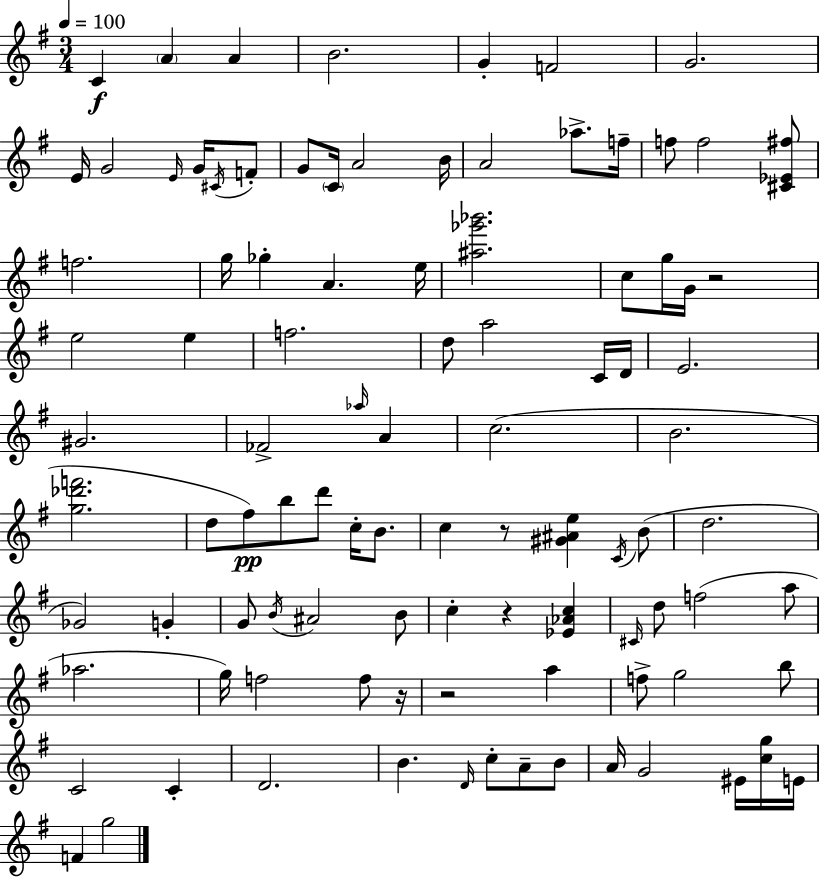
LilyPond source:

{
  \clef treble
  \numericTimeSignature
  \time 3/4
  \key g \major
  \tempo 4 = 100
  c'4\f \parenthesize a'4 a'4 | b'2. | g'4-. f'2 | g'2. | \break e'16 g'2 \grace { e'16 } g'16 \acciaccatura { cis'16 } f'8-. | g'8 \parenthesize c'16 a'2 b'16 | a'2 aes''8.-> f''16-- | f''8 f''2 <cis' ees' fis''>8 | \break f''2. | g''16 ges''4-. a'4. e''16 | <ais'' ges''' bes'''>2. | c''8 g''16 g'16 r2 | \break e''2 e''4 | f''2. | d''8 a''2 c'16 d'16 | e'2. | \break gis'2. | fes'2-> \grace { aes''16 } a'4 | c''2.( | b'2. | \break <g'' des''' f'''>2. | d''8 fis''8\pp) b''8 d'''8 c''16-. b'8. | c''4 r8 <gis' ais' e''>4 \acciaccatura { c'16 }( b'8 | d''2. | \break ges'2) g'4-. | g'8 \acciaccatura { b'16 } ais'2 b'8 | c''4-. r4 <ees' aes' c''>4 | \grace { cis'16 } d''8 f''2( a''8 | \break aes''2. | g''16) f''2 f''8 r16 | r2 a''4 | f''8-> g''2 b''8 | \break c'2 c'4-. | d'2. | b'4. \grace { d'16 } c''8-. a'8-- b'8 | a'16 g'2 eis'16 <c'' g''>16 e'16 | \break f'4 g''2 | \bar "|."
}